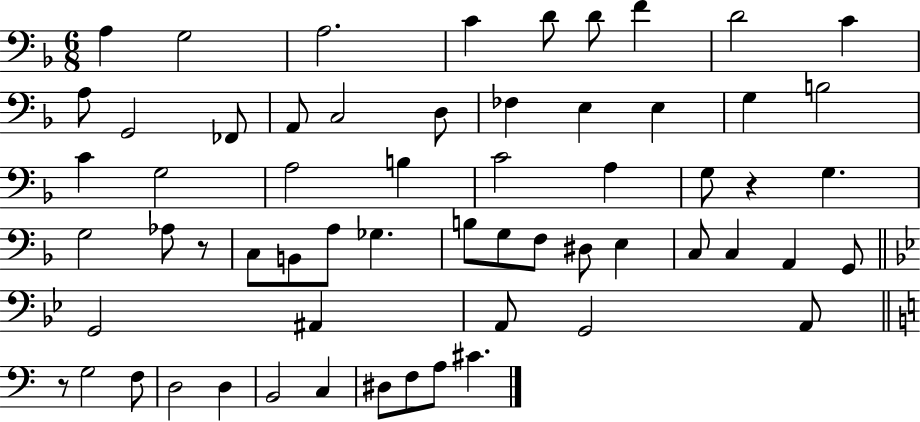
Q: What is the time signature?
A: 6/8